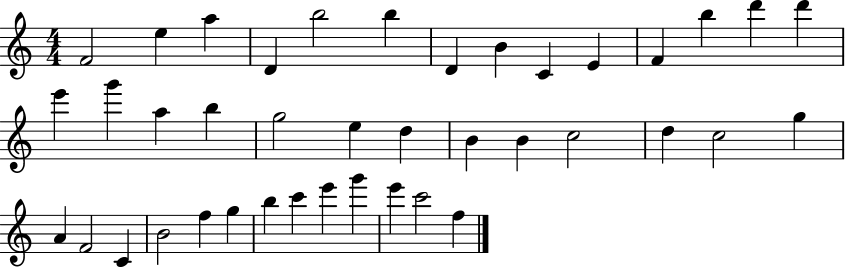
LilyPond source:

{
  \clef treble
  \numericTimeSignature
  \time 4/4
  \key c \major
  f'2 e''4 a''4 | d'4 b''2 b''4 | d'4 b'4 c'4 e'4 | f'4 b''4 d'''4 d'''4 | \break e'''4 g'''4 a''4 b''4 | g''2 e''4 d''4 | b'4 b'4 c''2 | d''4 c''2 g''4 | \break a'4 f'2 c'4 | b'2 f''4 g''4 | b''4 c'''4 e'''4 g'''4 | e'''4 c'''2 f''4 | \break \bar "|."
}